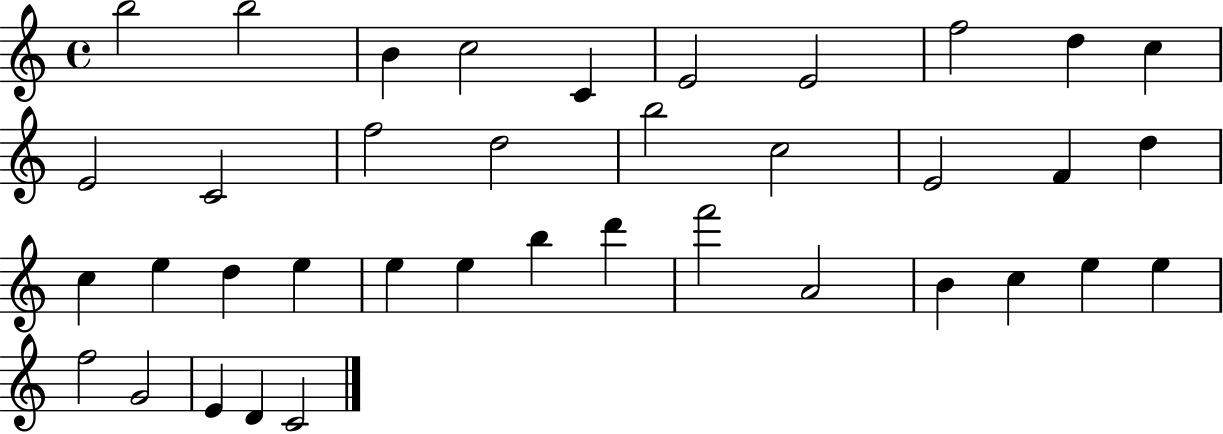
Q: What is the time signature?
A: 4/4